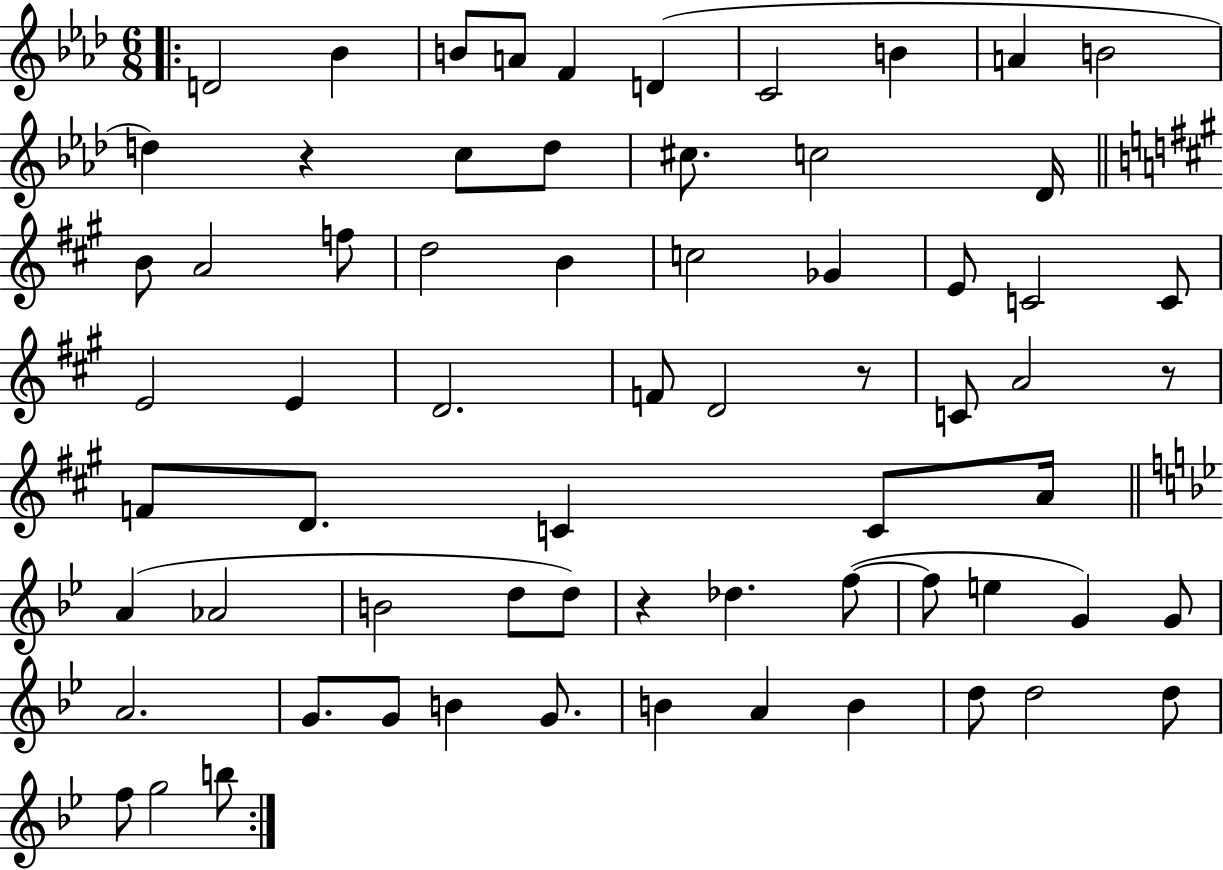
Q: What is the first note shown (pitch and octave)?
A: D4